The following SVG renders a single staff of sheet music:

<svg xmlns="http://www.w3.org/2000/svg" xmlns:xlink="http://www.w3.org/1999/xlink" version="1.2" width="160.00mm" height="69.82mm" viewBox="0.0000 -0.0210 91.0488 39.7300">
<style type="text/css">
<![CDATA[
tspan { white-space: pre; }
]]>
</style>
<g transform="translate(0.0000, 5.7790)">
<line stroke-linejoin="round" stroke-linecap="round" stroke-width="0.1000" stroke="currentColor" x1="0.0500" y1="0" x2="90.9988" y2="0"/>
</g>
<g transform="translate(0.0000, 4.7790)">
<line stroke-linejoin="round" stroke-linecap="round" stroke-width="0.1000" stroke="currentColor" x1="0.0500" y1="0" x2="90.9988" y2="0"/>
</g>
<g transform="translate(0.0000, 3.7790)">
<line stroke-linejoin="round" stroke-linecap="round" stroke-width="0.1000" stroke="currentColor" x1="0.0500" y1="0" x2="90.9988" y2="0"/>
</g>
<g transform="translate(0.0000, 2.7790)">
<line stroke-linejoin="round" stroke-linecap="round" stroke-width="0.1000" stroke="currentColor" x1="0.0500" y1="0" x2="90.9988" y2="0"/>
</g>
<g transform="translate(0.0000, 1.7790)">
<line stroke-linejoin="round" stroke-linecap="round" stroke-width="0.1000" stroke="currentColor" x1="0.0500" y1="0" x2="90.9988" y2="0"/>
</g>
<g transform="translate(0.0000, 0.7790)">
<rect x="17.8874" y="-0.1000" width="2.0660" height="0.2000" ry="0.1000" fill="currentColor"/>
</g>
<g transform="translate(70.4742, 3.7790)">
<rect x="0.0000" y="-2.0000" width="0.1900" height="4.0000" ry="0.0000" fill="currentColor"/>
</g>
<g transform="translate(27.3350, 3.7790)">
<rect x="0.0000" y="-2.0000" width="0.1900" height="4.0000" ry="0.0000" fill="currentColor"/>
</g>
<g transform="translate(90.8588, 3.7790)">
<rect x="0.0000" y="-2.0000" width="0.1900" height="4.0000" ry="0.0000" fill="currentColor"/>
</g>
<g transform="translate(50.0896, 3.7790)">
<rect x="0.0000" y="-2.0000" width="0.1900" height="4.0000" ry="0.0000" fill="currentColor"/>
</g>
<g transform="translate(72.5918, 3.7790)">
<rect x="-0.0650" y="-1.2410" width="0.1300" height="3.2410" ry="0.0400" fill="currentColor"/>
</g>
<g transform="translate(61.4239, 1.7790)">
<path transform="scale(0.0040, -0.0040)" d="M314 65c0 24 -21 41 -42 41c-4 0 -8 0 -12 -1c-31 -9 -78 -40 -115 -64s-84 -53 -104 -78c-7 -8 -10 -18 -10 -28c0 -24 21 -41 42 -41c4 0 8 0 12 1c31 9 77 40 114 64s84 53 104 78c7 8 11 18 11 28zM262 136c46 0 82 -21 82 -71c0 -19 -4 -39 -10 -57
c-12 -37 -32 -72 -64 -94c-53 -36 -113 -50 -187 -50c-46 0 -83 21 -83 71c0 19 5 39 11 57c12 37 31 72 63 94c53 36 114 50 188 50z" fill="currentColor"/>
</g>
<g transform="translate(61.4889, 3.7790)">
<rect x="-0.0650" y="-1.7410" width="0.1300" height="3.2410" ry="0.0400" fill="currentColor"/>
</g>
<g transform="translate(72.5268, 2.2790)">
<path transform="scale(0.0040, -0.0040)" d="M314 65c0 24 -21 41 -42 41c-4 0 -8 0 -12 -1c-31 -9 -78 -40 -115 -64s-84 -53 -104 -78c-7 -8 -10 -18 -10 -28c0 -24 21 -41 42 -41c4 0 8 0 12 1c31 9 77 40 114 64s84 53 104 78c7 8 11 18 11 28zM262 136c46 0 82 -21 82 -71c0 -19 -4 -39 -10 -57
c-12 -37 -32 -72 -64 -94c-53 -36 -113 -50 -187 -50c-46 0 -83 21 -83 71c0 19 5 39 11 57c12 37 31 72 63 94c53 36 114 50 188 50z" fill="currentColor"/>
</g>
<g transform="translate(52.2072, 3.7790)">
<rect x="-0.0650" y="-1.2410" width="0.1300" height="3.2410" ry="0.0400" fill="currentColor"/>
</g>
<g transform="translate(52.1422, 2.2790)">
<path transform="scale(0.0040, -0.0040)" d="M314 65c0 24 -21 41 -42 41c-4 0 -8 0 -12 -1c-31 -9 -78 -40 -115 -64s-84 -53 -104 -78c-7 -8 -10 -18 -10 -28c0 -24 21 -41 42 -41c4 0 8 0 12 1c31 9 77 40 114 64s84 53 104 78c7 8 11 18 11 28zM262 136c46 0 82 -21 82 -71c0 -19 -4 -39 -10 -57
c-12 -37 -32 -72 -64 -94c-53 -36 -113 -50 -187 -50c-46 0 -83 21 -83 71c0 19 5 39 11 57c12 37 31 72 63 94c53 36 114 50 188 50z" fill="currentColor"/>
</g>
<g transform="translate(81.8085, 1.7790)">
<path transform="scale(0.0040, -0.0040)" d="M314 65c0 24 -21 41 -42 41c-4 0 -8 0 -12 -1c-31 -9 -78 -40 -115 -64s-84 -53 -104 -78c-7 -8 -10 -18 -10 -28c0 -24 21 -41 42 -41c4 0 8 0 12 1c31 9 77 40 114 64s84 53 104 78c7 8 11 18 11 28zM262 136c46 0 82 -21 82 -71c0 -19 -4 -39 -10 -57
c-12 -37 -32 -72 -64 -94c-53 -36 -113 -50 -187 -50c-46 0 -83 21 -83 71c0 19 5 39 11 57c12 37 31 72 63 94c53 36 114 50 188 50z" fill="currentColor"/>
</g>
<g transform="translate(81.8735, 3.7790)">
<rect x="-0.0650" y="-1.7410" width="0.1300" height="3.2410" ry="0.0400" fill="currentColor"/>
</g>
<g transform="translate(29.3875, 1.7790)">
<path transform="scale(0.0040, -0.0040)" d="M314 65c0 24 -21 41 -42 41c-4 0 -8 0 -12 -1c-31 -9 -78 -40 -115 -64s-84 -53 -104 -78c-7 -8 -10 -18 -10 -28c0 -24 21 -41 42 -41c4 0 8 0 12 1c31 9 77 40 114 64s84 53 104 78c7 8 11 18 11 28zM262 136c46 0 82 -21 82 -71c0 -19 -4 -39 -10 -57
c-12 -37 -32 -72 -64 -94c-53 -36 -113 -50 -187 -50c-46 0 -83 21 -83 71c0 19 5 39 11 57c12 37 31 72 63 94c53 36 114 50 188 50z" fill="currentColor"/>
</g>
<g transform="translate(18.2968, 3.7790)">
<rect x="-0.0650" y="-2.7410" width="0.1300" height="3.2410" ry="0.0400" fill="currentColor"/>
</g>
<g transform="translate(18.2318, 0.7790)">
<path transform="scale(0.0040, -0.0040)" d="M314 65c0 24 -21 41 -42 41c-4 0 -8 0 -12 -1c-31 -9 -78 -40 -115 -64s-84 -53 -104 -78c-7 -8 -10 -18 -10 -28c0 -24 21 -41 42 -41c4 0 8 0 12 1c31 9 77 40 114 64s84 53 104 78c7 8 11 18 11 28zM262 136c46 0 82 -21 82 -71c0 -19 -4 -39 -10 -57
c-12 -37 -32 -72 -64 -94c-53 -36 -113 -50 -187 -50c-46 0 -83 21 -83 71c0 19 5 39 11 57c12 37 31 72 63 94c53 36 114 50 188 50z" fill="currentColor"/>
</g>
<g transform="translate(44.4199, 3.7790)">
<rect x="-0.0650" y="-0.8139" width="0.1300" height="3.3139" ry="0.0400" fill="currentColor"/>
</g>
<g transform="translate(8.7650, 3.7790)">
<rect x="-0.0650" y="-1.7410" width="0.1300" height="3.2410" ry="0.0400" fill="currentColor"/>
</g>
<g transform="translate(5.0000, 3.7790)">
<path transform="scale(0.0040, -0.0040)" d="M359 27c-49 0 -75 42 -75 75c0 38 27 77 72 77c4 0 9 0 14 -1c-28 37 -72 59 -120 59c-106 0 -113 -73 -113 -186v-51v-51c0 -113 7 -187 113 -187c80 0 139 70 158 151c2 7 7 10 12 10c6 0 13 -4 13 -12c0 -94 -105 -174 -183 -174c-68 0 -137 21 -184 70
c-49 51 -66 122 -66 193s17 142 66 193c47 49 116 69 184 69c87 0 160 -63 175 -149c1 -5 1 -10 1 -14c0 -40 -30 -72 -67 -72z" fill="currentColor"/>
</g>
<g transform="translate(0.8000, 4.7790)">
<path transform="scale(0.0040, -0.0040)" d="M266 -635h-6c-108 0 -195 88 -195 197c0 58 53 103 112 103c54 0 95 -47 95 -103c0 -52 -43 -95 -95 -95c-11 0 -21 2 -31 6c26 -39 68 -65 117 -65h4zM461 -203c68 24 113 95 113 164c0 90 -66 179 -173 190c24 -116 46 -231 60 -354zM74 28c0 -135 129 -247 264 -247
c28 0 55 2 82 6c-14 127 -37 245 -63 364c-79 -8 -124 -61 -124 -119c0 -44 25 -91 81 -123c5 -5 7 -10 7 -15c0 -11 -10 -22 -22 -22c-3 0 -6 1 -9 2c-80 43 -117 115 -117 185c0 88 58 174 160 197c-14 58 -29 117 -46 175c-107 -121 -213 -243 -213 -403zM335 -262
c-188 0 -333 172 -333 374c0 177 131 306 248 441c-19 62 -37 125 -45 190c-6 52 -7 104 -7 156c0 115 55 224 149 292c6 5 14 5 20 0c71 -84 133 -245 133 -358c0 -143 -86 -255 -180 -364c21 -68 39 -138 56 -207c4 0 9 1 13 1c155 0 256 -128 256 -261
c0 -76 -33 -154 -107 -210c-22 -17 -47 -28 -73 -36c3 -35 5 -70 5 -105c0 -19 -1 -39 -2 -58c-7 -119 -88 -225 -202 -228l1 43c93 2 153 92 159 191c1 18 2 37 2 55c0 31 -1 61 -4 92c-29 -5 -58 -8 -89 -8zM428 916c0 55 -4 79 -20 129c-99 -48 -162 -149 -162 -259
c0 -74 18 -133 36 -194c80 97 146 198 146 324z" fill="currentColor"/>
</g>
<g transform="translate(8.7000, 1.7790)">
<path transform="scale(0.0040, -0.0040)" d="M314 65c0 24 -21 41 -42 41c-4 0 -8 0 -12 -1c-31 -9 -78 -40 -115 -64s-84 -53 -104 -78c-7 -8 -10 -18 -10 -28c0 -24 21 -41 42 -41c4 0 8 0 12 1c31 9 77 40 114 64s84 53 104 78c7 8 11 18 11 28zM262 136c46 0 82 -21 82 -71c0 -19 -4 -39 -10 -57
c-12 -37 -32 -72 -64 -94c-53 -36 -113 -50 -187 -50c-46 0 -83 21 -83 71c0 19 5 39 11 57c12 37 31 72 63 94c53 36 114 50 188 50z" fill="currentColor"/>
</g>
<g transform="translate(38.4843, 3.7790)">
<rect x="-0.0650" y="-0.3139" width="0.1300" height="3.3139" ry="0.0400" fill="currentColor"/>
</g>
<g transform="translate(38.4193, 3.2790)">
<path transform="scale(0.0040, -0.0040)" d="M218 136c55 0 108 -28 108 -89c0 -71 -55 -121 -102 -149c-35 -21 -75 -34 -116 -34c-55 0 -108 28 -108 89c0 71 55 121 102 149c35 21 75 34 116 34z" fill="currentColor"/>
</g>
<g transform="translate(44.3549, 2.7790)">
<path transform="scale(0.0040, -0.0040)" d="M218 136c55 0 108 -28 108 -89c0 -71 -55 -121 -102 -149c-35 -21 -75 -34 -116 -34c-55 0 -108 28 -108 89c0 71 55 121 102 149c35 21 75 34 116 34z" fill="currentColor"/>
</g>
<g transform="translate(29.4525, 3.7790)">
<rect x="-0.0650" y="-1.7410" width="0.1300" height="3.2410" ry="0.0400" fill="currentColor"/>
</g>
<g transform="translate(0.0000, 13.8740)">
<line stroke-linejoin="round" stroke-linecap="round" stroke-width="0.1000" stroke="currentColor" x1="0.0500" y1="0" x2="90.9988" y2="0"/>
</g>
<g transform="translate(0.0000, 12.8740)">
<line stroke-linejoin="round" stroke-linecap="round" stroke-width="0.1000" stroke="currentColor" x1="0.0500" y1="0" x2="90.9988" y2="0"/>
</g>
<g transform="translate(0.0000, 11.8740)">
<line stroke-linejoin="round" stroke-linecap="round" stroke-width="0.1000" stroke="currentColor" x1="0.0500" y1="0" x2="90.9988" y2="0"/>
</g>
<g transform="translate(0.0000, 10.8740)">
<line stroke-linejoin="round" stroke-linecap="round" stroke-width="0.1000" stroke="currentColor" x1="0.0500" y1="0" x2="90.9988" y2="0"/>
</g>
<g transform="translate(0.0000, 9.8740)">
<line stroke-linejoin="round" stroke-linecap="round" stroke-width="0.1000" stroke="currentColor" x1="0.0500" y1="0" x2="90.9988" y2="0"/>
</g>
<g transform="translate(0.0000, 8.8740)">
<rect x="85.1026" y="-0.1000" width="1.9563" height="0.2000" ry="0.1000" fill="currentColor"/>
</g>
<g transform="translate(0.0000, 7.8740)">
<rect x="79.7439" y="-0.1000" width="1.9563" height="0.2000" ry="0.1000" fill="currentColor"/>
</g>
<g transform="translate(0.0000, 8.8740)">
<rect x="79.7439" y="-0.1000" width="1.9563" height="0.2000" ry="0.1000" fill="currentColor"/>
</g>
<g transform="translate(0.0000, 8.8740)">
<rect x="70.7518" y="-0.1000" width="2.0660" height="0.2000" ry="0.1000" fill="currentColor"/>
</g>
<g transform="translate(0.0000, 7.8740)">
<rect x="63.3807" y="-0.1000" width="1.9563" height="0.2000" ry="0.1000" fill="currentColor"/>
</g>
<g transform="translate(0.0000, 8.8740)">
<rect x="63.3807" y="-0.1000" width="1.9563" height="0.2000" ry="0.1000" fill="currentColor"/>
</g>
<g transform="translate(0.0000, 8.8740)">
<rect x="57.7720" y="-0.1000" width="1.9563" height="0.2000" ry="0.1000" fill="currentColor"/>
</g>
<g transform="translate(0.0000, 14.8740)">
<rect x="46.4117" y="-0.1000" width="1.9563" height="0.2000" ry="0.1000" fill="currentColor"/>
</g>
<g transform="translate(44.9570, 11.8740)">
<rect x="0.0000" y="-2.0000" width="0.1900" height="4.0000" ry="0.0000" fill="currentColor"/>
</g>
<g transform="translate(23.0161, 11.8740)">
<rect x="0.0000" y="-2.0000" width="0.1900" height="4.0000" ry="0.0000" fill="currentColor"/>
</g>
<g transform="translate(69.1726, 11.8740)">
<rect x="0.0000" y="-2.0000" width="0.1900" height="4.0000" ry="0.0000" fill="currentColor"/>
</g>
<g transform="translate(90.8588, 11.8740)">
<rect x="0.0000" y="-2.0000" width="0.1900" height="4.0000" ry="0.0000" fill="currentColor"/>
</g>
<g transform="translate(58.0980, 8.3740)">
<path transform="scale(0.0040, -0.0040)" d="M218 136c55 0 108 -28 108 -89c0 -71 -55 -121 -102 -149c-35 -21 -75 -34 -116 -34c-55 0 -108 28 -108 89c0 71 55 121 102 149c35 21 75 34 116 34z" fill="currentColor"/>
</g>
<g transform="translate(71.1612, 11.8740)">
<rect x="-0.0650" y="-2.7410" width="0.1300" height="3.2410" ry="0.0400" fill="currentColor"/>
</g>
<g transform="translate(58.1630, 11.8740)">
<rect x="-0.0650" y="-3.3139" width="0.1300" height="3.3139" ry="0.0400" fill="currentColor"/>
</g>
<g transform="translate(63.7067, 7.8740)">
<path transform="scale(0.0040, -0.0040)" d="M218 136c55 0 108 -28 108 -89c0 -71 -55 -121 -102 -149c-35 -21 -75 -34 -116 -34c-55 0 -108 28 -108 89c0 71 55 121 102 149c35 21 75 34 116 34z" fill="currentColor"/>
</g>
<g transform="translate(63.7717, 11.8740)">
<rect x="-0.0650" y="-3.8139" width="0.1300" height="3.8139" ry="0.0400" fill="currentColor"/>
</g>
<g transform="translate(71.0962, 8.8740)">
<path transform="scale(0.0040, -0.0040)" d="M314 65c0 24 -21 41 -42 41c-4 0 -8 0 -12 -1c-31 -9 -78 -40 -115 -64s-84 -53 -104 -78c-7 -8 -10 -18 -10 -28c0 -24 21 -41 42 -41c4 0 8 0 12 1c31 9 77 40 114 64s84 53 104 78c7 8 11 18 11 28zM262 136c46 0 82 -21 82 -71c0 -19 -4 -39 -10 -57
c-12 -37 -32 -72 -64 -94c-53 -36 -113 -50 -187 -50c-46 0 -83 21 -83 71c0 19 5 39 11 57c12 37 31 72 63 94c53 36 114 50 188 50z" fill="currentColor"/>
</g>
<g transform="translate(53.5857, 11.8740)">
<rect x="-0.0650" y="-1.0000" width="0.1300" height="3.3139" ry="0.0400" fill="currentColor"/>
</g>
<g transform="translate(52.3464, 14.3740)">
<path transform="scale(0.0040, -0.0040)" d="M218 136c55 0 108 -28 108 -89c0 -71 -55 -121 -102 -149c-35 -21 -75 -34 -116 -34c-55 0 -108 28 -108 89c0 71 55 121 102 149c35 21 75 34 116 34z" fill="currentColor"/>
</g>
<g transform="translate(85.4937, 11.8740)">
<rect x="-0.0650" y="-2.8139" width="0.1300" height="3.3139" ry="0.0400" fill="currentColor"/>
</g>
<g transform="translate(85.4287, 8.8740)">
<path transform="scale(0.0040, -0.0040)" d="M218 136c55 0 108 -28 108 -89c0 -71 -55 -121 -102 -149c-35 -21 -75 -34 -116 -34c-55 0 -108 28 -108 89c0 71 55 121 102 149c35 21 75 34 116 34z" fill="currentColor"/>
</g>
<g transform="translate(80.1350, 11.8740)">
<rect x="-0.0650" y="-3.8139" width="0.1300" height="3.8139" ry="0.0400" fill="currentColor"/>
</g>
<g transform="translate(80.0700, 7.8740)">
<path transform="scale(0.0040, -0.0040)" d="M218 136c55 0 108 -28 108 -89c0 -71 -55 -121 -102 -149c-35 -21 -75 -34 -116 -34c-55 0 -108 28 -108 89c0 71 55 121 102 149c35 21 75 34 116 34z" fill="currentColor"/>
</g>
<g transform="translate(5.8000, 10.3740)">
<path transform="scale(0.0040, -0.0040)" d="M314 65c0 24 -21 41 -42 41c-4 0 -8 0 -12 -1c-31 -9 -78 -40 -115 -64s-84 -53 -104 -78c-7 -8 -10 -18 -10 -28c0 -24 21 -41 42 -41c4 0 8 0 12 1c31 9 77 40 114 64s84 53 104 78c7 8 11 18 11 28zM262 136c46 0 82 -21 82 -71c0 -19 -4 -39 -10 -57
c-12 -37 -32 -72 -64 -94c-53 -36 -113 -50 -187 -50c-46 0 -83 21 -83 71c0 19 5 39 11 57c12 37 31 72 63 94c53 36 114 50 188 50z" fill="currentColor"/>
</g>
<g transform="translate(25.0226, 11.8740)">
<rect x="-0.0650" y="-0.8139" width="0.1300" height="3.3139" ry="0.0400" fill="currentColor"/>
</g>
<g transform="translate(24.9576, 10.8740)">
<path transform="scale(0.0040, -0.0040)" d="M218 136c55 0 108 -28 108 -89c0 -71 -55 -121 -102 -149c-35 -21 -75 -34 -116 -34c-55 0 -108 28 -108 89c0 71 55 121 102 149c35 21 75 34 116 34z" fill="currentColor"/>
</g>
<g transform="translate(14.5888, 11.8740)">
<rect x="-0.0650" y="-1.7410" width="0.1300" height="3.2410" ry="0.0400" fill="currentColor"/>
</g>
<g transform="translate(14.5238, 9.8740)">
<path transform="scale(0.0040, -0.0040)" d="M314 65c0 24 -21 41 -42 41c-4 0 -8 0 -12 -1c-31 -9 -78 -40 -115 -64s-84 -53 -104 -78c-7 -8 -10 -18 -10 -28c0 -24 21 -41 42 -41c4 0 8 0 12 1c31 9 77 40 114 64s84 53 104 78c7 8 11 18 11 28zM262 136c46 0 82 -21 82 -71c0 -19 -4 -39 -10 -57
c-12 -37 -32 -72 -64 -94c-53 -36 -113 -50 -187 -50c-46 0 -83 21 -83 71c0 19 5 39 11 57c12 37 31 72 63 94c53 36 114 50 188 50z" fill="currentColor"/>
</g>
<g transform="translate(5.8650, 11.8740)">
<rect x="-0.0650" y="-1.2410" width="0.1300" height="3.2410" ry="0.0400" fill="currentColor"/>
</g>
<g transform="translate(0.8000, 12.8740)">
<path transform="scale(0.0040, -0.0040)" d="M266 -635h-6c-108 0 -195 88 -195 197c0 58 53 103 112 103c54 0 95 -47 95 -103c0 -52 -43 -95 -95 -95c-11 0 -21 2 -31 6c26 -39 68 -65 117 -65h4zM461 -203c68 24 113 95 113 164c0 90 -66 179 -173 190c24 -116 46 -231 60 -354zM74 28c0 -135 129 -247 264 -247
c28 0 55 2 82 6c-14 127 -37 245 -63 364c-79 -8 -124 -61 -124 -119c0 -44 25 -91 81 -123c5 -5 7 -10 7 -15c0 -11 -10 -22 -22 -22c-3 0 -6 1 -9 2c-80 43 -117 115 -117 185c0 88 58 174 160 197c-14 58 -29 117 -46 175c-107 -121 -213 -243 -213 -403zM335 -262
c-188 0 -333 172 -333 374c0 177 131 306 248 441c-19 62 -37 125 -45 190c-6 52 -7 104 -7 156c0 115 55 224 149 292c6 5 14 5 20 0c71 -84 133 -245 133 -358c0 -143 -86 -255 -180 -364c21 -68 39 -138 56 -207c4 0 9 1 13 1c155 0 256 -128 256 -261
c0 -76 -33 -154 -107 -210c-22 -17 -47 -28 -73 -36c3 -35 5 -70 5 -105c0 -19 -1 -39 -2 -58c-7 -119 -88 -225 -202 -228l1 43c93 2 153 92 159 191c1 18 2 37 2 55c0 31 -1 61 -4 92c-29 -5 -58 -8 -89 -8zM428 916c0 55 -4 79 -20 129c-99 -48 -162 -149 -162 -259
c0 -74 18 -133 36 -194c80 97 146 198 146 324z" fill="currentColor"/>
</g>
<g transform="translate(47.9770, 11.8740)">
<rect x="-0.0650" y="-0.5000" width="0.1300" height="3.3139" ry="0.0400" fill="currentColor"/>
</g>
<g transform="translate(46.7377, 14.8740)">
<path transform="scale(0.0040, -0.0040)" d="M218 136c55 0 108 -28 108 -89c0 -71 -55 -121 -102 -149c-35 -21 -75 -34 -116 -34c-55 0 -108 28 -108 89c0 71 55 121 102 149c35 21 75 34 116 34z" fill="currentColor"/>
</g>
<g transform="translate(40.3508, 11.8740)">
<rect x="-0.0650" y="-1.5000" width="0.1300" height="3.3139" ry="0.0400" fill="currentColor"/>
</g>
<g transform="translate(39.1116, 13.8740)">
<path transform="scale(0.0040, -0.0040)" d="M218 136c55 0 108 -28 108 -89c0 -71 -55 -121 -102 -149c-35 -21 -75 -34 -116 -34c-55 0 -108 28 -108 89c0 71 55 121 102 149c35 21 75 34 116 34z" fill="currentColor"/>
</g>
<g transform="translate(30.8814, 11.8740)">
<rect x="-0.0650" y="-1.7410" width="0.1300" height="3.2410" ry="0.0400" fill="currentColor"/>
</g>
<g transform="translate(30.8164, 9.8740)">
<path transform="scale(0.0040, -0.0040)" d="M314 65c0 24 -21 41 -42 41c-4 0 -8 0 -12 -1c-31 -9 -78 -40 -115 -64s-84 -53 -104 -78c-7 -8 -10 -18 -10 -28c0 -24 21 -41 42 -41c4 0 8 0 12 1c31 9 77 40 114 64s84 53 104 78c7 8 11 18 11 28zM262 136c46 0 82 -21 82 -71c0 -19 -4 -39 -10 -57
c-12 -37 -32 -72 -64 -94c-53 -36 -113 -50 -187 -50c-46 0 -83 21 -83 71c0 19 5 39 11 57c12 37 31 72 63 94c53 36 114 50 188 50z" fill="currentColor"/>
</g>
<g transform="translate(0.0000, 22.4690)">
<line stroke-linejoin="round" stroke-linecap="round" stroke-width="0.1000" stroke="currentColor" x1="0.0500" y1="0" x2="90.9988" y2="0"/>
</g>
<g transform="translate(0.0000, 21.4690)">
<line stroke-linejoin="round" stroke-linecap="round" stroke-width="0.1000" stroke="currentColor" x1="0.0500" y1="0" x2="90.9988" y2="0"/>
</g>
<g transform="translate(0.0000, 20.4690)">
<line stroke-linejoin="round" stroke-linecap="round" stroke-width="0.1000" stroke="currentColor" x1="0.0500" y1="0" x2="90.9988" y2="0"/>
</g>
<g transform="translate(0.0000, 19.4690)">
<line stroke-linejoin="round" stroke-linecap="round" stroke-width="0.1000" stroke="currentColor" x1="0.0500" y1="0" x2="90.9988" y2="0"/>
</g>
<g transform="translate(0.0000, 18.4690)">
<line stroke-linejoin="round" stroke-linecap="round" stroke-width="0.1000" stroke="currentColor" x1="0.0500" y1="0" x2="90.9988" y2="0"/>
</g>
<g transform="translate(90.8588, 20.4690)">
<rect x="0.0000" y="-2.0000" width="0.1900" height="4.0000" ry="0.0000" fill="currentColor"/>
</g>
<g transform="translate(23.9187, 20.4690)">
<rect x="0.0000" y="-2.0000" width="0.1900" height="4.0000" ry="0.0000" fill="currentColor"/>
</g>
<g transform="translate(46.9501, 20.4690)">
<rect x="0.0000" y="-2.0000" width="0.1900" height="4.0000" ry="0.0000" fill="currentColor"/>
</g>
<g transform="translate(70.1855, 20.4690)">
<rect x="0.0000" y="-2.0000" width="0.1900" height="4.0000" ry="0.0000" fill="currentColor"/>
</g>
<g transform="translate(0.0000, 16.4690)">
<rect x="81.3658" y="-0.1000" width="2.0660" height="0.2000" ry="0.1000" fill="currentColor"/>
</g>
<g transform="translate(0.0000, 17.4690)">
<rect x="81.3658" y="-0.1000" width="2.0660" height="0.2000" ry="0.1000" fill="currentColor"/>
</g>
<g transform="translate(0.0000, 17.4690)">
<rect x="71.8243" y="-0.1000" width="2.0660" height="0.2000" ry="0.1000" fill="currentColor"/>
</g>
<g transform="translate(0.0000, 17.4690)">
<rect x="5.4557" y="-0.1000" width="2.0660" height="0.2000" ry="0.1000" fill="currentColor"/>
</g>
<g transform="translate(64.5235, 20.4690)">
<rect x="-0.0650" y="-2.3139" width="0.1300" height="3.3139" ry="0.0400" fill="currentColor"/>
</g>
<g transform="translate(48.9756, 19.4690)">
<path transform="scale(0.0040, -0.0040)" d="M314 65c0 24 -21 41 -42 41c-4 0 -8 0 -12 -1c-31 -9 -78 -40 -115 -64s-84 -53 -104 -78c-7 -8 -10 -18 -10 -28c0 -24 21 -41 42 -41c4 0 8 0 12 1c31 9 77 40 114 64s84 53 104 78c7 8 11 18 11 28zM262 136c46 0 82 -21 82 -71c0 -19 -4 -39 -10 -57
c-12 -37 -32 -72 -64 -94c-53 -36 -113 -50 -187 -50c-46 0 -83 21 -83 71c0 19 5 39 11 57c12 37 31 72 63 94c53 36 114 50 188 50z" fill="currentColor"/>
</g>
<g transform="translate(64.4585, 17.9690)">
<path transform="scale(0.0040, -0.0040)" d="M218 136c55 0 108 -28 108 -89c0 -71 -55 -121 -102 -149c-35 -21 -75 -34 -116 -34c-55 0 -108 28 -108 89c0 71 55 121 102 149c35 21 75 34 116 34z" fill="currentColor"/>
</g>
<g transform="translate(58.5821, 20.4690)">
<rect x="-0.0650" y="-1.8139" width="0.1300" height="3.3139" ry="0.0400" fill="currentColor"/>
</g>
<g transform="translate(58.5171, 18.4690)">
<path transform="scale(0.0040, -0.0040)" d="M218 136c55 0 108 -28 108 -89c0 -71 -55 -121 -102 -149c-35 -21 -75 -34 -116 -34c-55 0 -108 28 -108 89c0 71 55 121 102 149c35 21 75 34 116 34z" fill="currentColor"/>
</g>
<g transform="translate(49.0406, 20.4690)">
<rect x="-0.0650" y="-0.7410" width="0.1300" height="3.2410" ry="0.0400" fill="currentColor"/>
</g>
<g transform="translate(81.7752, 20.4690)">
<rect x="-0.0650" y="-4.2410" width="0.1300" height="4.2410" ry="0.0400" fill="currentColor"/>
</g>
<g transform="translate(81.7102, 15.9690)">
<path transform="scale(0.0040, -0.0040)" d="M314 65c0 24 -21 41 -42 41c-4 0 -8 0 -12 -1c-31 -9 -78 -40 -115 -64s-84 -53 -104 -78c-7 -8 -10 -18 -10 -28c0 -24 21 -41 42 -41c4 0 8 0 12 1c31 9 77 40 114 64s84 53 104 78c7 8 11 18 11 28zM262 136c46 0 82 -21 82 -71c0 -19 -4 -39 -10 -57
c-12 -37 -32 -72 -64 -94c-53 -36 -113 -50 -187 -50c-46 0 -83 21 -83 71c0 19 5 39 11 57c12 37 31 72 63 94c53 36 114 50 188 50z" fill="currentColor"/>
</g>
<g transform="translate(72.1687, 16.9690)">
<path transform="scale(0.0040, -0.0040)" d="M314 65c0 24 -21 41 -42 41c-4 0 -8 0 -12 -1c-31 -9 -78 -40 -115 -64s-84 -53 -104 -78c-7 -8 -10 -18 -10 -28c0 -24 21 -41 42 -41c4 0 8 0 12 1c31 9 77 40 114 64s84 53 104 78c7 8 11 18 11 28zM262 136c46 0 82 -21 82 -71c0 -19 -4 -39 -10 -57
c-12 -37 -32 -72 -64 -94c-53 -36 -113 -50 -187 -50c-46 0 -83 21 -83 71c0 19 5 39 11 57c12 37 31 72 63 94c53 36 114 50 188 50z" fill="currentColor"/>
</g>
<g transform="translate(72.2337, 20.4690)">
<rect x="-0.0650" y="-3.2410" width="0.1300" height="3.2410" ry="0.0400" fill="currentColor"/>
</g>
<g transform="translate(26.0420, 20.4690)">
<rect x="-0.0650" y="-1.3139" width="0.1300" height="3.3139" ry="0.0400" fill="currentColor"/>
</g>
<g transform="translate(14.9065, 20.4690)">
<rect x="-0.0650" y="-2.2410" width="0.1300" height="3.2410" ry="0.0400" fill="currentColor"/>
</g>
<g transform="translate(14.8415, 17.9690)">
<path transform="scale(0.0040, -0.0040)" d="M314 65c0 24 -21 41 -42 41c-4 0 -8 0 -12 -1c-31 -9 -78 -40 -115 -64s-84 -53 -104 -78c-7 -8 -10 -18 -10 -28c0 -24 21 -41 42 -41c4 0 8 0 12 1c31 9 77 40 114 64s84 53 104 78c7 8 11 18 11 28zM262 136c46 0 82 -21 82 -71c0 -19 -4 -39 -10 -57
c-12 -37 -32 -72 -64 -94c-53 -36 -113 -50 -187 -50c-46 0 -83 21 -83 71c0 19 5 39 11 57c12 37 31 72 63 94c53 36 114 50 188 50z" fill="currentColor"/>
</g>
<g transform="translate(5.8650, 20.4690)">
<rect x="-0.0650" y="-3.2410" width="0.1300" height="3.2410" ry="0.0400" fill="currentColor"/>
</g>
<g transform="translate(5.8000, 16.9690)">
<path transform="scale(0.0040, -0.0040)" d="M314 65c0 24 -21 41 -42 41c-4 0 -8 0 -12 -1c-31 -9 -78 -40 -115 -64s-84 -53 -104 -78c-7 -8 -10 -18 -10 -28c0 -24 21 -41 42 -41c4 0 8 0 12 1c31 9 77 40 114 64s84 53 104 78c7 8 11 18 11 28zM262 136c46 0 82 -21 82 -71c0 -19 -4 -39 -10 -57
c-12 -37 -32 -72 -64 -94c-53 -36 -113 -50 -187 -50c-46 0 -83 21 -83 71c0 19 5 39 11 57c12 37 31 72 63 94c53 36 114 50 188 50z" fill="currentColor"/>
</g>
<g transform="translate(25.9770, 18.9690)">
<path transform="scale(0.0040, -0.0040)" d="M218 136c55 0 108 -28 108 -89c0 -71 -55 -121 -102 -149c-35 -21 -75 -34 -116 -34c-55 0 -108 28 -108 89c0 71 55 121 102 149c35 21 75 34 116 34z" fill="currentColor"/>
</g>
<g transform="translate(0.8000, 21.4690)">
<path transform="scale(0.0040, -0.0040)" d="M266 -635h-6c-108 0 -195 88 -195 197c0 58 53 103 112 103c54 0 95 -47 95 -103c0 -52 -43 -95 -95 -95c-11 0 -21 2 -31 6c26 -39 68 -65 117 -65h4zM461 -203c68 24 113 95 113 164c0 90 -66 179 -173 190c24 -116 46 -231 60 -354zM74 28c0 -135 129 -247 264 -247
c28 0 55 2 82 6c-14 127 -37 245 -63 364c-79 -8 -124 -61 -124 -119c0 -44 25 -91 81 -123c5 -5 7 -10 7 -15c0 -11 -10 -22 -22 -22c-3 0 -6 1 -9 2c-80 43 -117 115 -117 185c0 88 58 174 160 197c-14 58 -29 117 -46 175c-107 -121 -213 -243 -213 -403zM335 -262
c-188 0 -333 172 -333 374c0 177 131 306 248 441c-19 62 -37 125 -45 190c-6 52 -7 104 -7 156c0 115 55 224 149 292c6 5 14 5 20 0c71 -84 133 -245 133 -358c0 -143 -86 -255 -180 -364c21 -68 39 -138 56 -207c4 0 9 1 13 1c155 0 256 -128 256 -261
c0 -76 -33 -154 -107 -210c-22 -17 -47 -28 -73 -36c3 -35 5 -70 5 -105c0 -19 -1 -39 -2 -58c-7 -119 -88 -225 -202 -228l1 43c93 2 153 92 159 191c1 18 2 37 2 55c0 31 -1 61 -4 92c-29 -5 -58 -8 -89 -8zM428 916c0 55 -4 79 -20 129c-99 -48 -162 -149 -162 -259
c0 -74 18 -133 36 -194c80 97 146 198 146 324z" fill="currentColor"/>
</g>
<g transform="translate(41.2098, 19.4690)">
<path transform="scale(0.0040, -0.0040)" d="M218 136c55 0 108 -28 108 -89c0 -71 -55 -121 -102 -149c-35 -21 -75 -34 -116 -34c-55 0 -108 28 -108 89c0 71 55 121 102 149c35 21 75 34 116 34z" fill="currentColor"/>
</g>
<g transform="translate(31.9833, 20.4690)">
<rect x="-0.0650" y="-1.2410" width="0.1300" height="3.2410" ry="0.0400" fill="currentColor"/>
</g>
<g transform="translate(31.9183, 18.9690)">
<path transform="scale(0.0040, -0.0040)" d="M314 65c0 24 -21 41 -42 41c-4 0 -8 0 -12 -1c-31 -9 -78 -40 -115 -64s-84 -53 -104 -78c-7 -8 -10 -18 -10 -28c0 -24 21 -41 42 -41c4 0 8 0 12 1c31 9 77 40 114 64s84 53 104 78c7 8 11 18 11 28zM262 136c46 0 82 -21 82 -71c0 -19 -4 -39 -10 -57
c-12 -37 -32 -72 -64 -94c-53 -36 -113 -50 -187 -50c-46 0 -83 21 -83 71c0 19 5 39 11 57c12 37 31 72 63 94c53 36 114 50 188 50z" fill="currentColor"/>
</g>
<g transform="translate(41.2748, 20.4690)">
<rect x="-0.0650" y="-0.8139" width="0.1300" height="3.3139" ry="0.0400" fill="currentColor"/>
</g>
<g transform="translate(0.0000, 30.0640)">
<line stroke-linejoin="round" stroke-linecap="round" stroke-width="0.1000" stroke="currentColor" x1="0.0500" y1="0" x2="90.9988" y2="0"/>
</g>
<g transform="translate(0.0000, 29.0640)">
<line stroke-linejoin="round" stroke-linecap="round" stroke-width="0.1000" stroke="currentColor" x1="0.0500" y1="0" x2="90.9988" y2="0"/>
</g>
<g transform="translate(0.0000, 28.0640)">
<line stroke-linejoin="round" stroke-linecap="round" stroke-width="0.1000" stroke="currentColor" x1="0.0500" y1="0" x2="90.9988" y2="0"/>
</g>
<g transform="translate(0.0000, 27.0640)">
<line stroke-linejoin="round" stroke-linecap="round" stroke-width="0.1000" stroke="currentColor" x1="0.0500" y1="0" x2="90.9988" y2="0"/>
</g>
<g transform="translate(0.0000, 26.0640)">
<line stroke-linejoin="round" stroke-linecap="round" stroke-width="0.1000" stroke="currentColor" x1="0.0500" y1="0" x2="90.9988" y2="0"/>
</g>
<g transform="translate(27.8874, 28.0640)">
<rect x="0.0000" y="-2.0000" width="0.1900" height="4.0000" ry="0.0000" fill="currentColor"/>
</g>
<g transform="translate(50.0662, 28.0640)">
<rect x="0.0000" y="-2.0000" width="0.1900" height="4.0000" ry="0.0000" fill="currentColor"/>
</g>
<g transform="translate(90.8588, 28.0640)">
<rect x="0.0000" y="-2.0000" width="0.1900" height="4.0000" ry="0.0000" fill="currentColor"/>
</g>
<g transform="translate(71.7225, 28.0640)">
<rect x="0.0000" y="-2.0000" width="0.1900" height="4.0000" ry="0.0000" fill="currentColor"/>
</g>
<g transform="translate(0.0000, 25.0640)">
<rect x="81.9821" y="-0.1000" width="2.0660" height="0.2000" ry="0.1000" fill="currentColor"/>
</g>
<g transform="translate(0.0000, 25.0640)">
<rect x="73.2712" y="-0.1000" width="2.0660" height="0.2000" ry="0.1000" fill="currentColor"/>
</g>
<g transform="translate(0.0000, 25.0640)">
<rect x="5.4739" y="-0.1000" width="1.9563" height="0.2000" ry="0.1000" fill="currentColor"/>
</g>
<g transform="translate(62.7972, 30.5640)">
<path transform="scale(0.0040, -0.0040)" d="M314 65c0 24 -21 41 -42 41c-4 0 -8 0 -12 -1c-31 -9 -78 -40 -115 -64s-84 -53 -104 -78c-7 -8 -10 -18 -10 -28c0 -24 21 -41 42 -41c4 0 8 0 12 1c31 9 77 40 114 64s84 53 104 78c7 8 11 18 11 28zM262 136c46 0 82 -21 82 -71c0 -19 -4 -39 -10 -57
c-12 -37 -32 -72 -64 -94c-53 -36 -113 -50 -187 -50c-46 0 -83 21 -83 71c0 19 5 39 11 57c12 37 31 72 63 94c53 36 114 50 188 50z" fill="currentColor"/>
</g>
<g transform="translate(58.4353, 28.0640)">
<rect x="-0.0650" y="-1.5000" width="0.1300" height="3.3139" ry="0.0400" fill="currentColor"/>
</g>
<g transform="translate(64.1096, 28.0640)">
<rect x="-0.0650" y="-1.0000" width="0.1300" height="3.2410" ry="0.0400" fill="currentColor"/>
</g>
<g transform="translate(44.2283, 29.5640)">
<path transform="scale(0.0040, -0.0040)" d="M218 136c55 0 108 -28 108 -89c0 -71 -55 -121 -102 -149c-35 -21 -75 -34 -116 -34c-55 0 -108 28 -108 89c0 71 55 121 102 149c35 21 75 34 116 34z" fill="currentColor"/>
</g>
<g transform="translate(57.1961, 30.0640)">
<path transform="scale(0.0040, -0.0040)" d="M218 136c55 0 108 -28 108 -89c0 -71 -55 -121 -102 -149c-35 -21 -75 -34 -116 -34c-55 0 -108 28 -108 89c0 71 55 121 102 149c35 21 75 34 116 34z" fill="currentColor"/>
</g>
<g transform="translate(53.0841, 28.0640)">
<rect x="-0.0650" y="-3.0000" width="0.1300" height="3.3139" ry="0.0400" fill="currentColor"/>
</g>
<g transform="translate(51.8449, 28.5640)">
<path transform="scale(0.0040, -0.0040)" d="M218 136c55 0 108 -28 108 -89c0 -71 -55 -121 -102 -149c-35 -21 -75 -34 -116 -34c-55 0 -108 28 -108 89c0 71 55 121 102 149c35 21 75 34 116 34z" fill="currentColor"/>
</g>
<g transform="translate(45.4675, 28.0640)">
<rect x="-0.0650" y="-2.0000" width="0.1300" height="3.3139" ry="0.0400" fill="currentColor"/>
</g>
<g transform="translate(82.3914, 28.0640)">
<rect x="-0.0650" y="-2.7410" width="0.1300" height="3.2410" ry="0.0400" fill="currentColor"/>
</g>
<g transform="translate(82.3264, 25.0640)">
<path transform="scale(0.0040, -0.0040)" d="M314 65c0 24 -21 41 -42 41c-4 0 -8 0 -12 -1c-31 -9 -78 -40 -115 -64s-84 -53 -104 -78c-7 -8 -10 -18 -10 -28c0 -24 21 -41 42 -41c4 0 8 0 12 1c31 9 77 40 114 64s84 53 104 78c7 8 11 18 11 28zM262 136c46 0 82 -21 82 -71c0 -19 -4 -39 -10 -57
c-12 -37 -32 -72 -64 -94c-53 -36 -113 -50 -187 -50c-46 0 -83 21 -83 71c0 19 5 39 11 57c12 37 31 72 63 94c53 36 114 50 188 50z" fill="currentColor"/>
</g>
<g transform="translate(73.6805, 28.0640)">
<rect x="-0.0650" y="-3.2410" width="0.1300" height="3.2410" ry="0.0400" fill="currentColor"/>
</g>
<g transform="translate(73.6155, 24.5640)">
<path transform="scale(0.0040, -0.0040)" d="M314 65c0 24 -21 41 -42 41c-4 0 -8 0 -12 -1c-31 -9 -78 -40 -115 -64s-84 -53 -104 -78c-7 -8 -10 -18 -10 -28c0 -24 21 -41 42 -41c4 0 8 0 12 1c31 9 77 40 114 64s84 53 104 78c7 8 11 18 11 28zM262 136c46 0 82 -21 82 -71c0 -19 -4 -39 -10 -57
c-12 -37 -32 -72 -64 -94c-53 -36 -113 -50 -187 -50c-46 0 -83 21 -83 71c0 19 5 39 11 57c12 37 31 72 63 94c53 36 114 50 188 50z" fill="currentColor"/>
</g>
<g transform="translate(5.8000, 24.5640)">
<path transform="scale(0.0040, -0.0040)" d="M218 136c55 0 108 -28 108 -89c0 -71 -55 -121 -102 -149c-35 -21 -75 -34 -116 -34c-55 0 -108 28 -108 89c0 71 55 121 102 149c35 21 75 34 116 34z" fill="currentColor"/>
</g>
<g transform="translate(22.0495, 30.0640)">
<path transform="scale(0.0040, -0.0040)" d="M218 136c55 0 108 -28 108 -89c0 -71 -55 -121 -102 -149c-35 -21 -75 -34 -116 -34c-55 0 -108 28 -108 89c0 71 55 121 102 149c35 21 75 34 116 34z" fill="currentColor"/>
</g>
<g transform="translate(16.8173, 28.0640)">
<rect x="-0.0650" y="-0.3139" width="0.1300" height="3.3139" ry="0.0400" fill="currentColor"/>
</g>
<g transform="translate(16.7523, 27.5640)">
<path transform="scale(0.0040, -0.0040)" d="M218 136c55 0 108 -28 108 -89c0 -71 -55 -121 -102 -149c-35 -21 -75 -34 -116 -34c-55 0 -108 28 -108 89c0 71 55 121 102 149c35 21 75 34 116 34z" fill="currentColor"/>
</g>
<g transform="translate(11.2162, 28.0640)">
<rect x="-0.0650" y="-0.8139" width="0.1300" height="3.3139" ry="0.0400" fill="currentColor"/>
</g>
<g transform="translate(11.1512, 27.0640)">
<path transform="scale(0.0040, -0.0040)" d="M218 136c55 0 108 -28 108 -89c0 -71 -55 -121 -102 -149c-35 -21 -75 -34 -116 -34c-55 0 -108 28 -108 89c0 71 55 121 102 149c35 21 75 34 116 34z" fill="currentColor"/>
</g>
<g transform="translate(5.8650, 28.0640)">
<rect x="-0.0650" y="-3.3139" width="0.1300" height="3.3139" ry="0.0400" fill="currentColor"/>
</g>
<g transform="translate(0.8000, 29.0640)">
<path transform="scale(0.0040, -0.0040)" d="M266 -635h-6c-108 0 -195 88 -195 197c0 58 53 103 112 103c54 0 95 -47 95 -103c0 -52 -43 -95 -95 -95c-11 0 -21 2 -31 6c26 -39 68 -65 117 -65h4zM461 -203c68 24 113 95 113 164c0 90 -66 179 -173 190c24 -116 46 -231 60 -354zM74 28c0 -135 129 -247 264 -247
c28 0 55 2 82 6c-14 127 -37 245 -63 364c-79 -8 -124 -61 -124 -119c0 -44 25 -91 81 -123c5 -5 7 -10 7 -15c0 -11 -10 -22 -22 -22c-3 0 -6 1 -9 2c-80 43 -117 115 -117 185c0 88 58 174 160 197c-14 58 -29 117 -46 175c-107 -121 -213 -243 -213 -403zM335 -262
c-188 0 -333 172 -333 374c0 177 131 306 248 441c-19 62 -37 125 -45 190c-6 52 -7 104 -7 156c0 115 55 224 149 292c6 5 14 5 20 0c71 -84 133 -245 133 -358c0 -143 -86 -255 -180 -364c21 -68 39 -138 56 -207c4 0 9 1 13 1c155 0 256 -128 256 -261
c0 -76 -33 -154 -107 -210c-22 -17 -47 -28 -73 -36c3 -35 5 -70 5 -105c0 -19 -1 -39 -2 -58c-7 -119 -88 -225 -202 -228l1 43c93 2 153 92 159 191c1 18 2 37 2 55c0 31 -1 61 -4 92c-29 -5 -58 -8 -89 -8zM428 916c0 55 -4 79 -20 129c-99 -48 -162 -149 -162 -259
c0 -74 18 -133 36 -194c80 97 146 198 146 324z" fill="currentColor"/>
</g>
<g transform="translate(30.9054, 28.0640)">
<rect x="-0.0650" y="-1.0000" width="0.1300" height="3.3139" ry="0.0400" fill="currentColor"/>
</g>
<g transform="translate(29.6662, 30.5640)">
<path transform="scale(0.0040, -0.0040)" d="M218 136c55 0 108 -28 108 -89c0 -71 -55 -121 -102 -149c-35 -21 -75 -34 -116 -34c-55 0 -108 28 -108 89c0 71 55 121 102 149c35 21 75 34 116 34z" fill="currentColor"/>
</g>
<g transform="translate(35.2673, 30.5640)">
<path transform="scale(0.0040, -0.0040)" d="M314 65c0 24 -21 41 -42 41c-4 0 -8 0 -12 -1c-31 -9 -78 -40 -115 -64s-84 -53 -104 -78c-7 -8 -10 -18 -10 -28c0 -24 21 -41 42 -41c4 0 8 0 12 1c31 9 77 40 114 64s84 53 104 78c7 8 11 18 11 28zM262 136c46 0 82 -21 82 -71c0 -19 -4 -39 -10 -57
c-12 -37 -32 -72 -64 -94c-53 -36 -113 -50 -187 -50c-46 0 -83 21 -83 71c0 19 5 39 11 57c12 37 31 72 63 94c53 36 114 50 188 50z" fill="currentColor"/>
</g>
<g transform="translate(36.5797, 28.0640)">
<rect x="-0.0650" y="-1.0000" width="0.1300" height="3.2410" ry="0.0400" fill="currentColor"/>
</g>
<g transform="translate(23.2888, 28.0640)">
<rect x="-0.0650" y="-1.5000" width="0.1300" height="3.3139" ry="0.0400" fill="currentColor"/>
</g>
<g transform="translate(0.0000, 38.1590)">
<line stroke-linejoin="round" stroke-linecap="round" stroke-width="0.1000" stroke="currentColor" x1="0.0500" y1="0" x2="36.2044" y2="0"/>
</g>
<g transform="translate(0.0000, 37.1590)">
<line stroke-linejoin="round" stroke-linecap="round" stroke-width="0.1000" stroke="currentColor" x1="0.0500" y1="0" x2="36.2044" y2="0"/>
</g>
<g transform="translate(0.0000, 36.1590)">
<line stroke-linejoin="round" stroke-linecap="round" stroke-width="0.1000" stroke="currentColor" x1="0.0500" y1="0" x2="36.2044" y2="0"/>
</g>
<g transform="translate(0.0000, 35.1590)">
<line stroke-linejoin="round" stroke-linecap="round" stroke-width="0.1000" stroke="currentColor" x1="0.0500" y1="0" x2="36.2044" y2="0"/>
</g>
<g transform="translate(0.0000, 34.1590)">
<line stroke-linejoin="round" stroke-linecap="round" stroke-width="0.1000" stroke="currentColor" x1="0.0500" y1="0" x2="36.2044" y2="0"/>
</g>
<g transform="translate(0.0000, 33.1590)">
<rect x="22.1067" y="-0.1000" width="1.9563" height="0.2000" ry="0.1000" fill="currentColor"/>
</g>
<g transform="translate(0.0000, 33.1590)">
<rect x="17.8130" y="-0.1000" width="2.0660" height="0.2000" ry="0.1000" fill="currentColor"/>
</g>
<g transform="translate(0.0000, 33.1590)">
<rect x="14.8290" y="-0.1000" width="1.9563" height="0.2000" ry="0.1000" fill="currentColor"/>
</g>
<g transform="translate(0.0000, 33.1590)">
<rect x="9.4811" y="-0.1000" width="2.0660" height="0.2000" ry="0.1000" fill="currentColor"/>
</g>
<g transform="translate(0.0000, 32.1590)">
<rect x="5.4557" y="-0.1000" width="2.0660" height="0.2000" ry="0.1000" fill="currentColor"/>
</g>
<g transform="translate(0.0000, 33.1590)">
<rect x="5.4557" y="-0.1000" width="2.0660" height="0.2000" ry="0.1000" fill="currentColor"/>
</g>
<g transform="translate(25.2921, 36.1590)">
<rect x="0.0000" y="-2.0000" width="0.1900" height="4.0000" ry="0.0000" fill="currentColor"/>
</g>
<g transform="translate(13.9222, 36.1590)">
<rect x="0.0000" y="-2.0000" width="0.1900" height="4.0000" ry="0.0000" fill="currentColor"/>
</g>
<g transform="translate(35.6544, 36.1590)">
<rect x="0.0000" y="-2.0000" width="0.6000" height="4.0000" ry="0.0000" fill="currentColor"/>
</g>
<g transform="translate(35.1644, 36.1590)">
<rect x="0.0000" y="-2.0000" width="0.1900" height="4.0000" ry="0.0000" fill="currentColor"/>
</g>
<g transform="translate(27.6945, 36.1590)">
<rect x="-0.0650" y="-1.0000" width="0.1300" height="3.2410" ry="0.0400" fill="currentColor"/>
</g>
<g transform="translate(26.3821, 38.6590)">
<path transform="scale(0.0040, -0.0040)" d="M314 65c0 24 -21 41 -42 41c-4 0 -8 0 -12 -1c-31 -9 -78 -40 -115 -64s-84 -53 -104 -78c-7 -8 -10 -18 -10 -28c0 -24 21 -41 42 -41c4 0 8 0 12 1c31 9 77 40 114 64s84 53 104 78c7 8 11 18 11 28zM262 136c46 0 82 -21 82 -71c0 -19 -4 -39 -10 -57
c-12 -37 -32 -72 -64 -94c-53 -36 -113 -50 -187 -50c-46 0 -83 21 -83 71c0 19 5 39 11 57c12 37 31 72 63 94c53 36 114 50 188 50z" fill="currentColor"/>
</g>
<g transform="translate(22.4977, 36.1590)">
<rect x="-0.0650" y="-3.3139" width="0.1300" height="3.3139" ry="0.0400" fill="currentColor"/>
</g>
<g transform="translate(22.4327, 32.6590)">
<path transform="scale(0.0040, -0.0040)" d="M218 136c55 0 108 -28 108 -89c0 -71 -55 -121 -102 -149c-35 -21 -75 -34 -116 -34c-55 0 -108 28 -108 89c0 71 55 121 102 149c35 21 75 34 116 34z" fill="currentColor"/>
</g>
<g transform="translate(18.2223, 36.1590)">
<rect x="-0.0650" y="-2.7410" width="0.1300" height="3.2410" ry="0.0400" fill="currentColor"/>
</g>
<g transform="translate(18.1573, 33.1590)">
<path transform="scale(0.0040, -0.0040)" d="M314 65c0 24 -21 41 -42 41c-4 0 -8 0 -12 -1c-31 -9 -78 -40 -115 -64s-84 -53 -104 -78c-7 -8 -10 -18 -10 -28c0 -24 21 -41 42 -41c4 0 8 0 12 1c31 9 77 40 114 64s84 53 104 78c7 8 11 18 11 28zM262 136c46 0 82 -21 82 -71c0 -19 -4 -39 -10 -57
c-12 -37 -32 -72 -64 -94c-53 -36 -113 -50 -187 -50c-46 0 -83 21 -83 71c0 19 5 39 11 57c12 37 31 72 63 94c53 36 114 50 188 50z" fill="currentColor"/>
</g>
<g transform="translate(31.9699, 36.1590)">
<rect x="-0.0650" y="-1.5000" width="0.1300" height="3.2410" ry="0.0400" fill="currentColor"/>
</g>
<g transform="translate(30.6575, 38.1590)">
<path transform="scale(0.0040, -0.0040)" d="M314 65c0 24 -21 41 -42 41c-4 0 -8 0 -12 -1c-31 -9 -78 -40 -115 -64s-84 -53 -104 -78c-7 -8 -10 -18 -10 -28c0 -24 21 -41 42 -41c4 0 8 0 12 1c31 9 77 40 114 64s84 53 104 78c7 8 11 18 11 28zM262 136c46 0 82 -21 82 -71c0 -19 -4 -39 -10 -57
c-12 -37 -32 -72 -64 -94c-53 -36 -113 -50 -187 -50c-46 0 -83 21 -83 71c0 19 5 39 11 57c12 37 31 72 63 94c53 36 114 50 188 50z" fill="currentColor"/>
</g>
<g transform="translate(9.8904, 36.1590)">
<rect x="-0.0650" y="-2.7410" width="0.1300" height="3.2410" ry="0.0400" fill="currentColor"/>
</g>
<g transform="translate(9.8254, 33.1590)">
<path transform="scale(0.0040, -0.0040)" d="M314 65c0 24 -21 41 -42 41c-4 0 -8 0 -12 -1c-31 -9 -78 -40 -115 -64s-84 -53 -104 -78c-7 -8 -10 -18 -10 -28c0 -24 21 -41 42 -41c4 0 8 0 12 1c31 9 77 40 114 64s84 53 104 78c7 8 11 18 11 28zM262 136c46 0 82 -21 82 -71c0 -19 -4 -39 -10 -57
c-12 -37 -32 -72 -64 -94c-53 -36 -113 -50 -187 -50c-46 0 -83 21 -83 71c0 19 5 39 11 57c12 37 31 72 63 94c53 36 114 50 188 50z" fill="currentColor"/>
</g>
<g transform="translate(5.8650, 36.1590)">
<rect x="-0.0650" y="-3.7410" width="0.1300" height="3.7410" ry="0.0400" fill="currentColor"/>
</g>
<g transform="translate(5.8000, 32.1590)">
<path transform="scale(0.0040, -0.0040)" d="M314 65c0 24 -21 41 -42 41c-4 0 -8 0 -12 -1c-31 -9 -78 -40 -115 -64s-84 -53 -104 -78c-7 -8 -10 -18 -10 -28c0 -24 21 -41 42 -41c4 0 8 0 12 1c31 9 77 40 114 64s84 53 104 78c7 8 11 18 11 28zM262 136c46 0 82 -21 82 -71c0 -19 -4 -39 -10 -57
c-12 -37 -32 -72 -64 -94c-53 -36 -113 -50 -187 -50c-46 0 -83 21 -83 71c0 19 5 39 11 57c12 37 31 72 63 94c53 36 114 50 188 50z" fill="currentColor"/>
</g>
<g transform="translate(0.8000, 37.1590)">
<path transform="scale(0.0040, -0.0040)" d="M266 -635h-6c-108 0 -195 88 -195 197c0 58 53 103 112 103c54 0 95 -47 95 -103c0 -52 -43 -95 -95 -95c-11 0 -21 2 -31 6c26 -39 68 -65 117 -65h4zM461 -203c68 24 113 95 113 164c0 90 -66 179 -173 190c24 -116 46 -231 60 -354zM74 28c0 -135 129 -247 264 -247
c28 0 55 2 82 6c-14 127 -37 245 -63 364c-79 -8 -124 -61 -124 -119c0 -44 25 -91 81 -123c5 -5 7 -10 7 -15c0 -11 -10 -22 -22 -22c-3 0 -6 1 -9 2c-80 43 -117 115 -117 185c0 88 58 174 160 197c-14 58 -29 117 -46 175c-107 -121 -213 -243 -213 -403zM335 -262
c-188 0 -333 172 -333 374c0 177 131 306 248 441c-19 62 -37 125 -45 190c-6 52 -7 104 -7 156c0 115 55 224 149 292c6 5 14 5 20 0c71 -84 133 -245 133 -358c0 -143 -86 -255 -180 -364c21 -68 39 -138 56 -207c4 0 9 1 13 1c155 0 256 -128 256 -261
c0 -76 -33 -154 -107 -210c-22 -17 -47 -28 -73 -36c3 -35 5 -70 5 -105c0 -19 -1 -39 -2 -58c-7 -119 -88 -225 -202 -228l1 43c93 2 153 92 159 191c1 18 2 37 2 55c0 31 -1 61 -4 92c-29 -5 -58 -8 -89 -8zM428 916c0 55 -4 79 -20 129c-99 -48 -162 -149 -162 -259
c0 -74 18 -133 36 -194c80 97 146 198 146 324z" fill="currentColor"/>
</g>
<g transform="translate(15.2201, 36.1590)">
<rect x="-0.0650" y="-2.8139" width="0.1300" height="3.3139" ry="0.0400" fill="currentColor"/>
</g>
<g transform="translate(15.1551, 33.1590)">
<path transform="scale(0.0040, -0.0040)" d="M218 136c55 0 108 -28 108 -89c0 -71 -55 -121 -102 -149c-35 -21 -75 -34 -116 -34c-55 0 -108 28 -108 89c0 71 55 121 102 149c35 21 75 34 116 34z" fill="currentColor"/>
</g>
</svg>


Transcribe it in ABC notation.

X:1
T:
M:C
L:1/8
K:C
f4 a4 | f4 c2 d2 | e4 f4 | e4 f4 |
e4 f4 | d2 f4 E2 | C2 D2 b2 c'2 | a4 c'2 a2 |
b4 g4 | e2 e4 d2 | d4 f2 g2 | b4 d'4 |
b2 d2 c2 E2 | D2 D4 F2 | A2 E2 D4 | b4 a4 |
c'4 a4 | a2 a4 b2 | D4 E4 |]